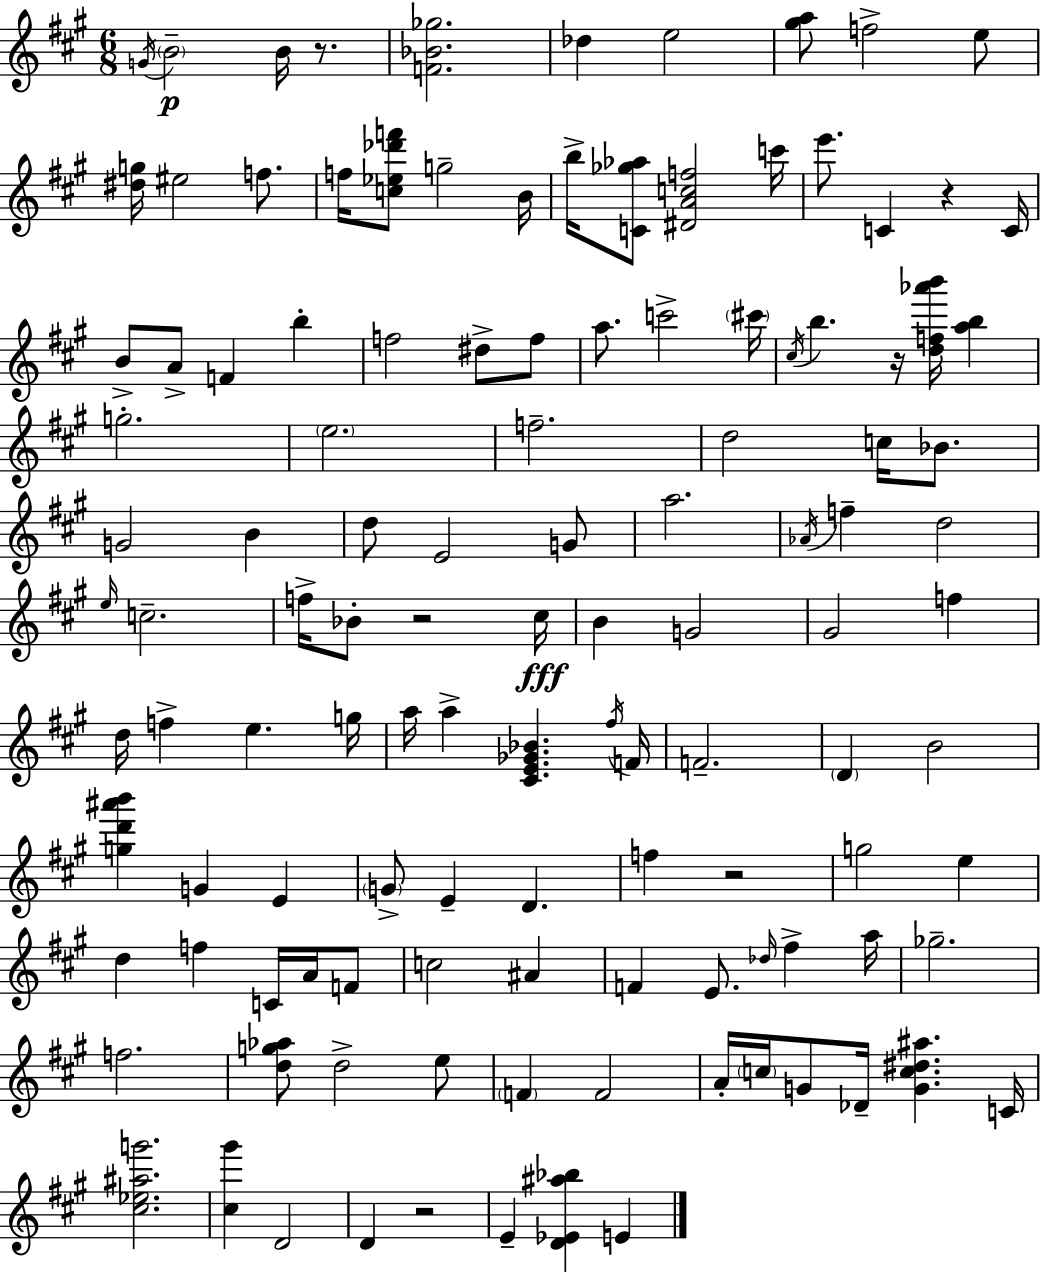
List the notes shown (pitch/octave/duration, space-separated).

{G4/s} B4/h B4/s R/e. [F4,Bb4,Gb5]/h. Db5/q E5/h [G#5,A5]/e F5/h E5/e [D#5,G5]/s E#5/h F5/e. F5/s [C5,Eb5,Db6,F6]/e G5/h B4/s B5/s [C4,Gb5,Ab5]/e [D#4,A4,C5,F5]/h C6/s E6/e. C4/q R/q C4/s B4/e A4/e F4/q B5/q F5/h D#5/e F5/e A5/e. C6/h C#6/s {C#5/s} B5/q. R/s [D5,F5,Ab6,B6]/s [A5,B5]/q G5/h. E5/h. F5/h. D5/h C5/s Bb4/e. G4/h B4/q D5/e E4/h G4/e A5/h. {Ab4/s} F5/q D5/h {E5/s} C5/h. F5/s Bb4/e R/h C#5/s B4/q G4/h G#4/h F5/q D5/s F5/q E5/q. G5/s A5/s A5/q [C#4,E4,Gb4,Bb4]/q. {F#5/s} F4/s F4/h. D4/q B4/h [G5,D6,A#6,B6]/q G4/q E4/q G4/e E4/q D4/q. F5/q R/h G5/h E5/q D5/q F5/q C4/s A4/s F4/e C5/h A#4/q F4/q E4/e. {Db5/s} F#5/q A5/s Gb5/h. F5/h. [D5,G5,Ab5]/e D5/h E5/e F4/q F4/h A4/s C5/s G4/e Db4/s [G4,C5,D#5,A#5]/q. C4/s [C#5,Eb5,A#5,G6]/h. [C#5,G#6]/q D4/h D4/q R/h E4/q [D4,Eb4,A#5,Bb5]/q E4/q